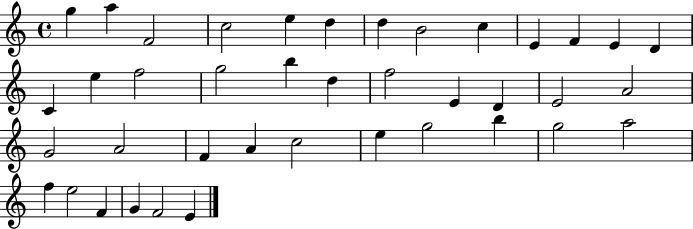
X:1
T:
M:C
L:1/8
K:C
g2 a2 F4 | c4 e2 d2 | d2 B4 c2 | E2 F2 E2 D2 |
C2 e2 f4 | g4 b2 d2 | f4 E2 D2 | E4 A4 |
G4 A4 | F2 A2 c4 | e2 g4 b2 | g4 a4 |
f2 e4 F2 | G2 F4 E2 |]